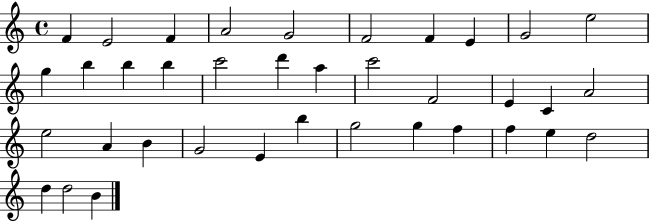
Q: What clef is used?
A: treble